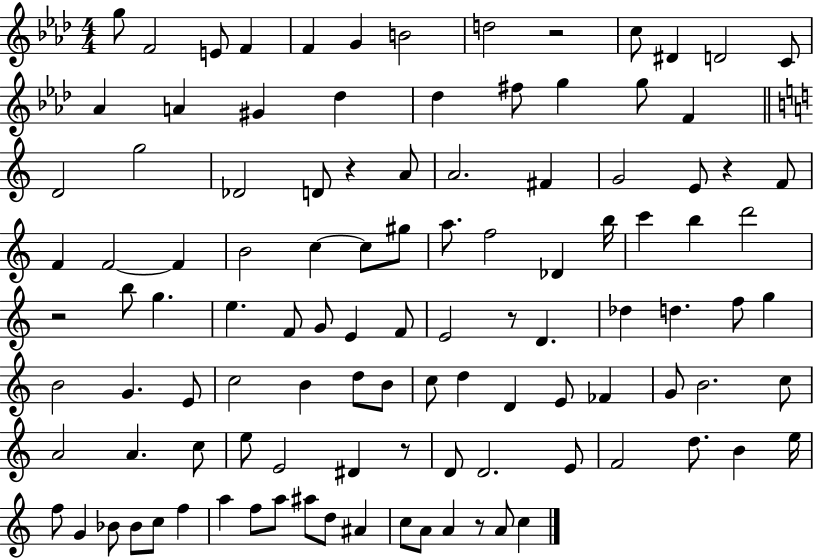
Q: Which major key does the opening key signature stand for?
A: Ab major